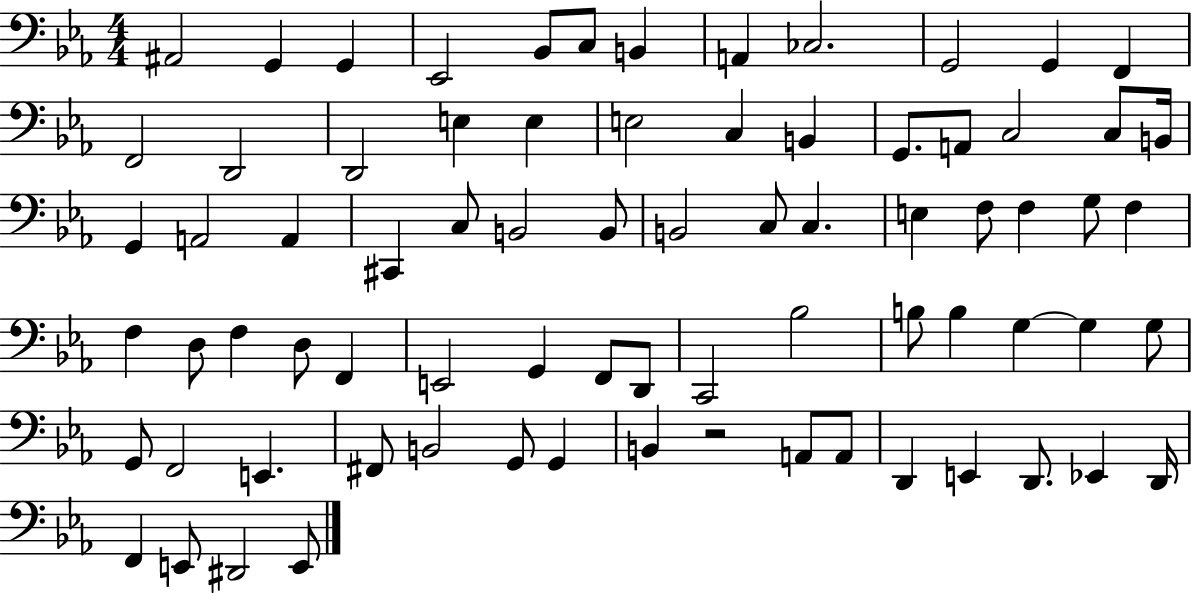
A#2/h G2/q G2/q Eb2/h Bb2/e C3/e B2/q A2/q Cb3/h. G2/h G2/q F2/q F2/h D2/h D2/h E3/q E3/q E3/h C3/q B2/q G2/e. A2/e C3/h C3/e B2/s G2/q A2/h A2/q C#2/q C3/e B2/h B2/e B2/h C3/e C3/q. E3/q F3/e F3/q G3/e F3/q F3/q D3/e F3/q D3/e F2/q E2/h G2/q F2/e D2/e C2/h Bb3/h B3/e B3/q G3/q G3/q G3/e G2/e F2/h E2/q. F#2/e B2/h G2/e G2/q B2/q R/h A2/e A2/e D2/q E2/q D2/e. Eb2/q D2/s F2/q E2/e D#2/h E2/e